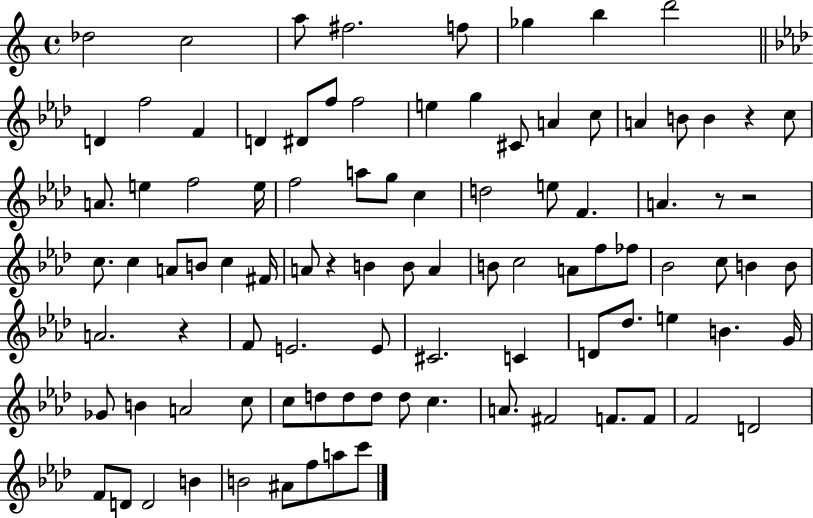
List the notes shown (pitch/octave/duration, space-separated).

Db5/h C5/h A5/e F#5/h. F5/e Gb5/q B5/q D6/h D4/q F5/h F4/q D4/q D#4/e F5/e F5/h E5/q G5/q C#4/e A4/q C5/e A4/q B4/e B4/q R/q C5/e A4/e. E5/q F5/h E5/s F5/h A5/e G5/e C5/q D5/h E5/e F4/q. A4/q. R/e R/h C5/e. C5/q A4/e B4/e C5/q F#4/s A4/e R/q B4/q B4/e A4/q B4/e C5/h A4/e F5/e Fb5/e Bb4/h C5/e B4/q B4/e A4/h. R/q F4/e E4/h. E4/e C#4/h. C4/q D4/e Db5/e. E5/q B4/q. G4/s Gb4/e B4/q A4/h C5/e C5/e D5/e D5/e D5/e D5/e C5/q. A4/e. F#4/h F4/e. F4/e F4/h D4/h F4/e D4/e D4/h B4/q B4/h A#4/e F5/e A5/e C6/e